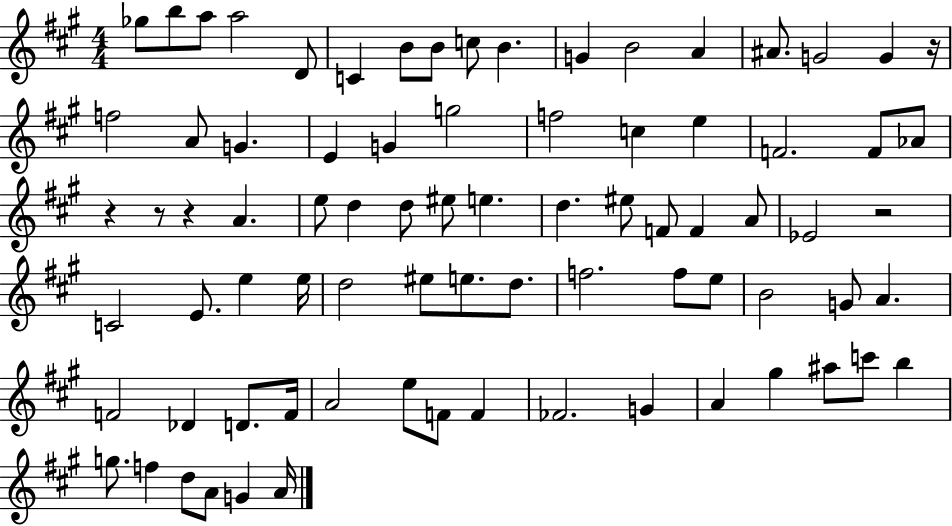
Gb5/e B5/e A5/e A5/h D4/e C4/q B4/e B4/e C5/e B4/q. G4/q B4/h A4/q A#4/e. G4/h G4/q R/s F5/h A4/e G4/q. E4/q G4/q G5/h F5/h C5/q E5/q F4/h. F4/e Ab4/e R/q R/e R/q A4/q. E5/e D5/q D5/e E#5/e E5/q. D5/q. E#5/e F4/e F4/q A4/e Eb4/h R/h C4/h E4/e. E5/q E5/s D5/h E#5/e E5/e. D5/e. F5/h. F5/e E5/e B4/h G4/e A4/q. F4/h Db4/q D4/e. F4/s A4/h E5/e F4/e F4/q Fb4/h. G4/q A4/q G#5/q A#5/e C6/e B5/q G5/e. F5/q D5/e A4/e G4/q A4/s